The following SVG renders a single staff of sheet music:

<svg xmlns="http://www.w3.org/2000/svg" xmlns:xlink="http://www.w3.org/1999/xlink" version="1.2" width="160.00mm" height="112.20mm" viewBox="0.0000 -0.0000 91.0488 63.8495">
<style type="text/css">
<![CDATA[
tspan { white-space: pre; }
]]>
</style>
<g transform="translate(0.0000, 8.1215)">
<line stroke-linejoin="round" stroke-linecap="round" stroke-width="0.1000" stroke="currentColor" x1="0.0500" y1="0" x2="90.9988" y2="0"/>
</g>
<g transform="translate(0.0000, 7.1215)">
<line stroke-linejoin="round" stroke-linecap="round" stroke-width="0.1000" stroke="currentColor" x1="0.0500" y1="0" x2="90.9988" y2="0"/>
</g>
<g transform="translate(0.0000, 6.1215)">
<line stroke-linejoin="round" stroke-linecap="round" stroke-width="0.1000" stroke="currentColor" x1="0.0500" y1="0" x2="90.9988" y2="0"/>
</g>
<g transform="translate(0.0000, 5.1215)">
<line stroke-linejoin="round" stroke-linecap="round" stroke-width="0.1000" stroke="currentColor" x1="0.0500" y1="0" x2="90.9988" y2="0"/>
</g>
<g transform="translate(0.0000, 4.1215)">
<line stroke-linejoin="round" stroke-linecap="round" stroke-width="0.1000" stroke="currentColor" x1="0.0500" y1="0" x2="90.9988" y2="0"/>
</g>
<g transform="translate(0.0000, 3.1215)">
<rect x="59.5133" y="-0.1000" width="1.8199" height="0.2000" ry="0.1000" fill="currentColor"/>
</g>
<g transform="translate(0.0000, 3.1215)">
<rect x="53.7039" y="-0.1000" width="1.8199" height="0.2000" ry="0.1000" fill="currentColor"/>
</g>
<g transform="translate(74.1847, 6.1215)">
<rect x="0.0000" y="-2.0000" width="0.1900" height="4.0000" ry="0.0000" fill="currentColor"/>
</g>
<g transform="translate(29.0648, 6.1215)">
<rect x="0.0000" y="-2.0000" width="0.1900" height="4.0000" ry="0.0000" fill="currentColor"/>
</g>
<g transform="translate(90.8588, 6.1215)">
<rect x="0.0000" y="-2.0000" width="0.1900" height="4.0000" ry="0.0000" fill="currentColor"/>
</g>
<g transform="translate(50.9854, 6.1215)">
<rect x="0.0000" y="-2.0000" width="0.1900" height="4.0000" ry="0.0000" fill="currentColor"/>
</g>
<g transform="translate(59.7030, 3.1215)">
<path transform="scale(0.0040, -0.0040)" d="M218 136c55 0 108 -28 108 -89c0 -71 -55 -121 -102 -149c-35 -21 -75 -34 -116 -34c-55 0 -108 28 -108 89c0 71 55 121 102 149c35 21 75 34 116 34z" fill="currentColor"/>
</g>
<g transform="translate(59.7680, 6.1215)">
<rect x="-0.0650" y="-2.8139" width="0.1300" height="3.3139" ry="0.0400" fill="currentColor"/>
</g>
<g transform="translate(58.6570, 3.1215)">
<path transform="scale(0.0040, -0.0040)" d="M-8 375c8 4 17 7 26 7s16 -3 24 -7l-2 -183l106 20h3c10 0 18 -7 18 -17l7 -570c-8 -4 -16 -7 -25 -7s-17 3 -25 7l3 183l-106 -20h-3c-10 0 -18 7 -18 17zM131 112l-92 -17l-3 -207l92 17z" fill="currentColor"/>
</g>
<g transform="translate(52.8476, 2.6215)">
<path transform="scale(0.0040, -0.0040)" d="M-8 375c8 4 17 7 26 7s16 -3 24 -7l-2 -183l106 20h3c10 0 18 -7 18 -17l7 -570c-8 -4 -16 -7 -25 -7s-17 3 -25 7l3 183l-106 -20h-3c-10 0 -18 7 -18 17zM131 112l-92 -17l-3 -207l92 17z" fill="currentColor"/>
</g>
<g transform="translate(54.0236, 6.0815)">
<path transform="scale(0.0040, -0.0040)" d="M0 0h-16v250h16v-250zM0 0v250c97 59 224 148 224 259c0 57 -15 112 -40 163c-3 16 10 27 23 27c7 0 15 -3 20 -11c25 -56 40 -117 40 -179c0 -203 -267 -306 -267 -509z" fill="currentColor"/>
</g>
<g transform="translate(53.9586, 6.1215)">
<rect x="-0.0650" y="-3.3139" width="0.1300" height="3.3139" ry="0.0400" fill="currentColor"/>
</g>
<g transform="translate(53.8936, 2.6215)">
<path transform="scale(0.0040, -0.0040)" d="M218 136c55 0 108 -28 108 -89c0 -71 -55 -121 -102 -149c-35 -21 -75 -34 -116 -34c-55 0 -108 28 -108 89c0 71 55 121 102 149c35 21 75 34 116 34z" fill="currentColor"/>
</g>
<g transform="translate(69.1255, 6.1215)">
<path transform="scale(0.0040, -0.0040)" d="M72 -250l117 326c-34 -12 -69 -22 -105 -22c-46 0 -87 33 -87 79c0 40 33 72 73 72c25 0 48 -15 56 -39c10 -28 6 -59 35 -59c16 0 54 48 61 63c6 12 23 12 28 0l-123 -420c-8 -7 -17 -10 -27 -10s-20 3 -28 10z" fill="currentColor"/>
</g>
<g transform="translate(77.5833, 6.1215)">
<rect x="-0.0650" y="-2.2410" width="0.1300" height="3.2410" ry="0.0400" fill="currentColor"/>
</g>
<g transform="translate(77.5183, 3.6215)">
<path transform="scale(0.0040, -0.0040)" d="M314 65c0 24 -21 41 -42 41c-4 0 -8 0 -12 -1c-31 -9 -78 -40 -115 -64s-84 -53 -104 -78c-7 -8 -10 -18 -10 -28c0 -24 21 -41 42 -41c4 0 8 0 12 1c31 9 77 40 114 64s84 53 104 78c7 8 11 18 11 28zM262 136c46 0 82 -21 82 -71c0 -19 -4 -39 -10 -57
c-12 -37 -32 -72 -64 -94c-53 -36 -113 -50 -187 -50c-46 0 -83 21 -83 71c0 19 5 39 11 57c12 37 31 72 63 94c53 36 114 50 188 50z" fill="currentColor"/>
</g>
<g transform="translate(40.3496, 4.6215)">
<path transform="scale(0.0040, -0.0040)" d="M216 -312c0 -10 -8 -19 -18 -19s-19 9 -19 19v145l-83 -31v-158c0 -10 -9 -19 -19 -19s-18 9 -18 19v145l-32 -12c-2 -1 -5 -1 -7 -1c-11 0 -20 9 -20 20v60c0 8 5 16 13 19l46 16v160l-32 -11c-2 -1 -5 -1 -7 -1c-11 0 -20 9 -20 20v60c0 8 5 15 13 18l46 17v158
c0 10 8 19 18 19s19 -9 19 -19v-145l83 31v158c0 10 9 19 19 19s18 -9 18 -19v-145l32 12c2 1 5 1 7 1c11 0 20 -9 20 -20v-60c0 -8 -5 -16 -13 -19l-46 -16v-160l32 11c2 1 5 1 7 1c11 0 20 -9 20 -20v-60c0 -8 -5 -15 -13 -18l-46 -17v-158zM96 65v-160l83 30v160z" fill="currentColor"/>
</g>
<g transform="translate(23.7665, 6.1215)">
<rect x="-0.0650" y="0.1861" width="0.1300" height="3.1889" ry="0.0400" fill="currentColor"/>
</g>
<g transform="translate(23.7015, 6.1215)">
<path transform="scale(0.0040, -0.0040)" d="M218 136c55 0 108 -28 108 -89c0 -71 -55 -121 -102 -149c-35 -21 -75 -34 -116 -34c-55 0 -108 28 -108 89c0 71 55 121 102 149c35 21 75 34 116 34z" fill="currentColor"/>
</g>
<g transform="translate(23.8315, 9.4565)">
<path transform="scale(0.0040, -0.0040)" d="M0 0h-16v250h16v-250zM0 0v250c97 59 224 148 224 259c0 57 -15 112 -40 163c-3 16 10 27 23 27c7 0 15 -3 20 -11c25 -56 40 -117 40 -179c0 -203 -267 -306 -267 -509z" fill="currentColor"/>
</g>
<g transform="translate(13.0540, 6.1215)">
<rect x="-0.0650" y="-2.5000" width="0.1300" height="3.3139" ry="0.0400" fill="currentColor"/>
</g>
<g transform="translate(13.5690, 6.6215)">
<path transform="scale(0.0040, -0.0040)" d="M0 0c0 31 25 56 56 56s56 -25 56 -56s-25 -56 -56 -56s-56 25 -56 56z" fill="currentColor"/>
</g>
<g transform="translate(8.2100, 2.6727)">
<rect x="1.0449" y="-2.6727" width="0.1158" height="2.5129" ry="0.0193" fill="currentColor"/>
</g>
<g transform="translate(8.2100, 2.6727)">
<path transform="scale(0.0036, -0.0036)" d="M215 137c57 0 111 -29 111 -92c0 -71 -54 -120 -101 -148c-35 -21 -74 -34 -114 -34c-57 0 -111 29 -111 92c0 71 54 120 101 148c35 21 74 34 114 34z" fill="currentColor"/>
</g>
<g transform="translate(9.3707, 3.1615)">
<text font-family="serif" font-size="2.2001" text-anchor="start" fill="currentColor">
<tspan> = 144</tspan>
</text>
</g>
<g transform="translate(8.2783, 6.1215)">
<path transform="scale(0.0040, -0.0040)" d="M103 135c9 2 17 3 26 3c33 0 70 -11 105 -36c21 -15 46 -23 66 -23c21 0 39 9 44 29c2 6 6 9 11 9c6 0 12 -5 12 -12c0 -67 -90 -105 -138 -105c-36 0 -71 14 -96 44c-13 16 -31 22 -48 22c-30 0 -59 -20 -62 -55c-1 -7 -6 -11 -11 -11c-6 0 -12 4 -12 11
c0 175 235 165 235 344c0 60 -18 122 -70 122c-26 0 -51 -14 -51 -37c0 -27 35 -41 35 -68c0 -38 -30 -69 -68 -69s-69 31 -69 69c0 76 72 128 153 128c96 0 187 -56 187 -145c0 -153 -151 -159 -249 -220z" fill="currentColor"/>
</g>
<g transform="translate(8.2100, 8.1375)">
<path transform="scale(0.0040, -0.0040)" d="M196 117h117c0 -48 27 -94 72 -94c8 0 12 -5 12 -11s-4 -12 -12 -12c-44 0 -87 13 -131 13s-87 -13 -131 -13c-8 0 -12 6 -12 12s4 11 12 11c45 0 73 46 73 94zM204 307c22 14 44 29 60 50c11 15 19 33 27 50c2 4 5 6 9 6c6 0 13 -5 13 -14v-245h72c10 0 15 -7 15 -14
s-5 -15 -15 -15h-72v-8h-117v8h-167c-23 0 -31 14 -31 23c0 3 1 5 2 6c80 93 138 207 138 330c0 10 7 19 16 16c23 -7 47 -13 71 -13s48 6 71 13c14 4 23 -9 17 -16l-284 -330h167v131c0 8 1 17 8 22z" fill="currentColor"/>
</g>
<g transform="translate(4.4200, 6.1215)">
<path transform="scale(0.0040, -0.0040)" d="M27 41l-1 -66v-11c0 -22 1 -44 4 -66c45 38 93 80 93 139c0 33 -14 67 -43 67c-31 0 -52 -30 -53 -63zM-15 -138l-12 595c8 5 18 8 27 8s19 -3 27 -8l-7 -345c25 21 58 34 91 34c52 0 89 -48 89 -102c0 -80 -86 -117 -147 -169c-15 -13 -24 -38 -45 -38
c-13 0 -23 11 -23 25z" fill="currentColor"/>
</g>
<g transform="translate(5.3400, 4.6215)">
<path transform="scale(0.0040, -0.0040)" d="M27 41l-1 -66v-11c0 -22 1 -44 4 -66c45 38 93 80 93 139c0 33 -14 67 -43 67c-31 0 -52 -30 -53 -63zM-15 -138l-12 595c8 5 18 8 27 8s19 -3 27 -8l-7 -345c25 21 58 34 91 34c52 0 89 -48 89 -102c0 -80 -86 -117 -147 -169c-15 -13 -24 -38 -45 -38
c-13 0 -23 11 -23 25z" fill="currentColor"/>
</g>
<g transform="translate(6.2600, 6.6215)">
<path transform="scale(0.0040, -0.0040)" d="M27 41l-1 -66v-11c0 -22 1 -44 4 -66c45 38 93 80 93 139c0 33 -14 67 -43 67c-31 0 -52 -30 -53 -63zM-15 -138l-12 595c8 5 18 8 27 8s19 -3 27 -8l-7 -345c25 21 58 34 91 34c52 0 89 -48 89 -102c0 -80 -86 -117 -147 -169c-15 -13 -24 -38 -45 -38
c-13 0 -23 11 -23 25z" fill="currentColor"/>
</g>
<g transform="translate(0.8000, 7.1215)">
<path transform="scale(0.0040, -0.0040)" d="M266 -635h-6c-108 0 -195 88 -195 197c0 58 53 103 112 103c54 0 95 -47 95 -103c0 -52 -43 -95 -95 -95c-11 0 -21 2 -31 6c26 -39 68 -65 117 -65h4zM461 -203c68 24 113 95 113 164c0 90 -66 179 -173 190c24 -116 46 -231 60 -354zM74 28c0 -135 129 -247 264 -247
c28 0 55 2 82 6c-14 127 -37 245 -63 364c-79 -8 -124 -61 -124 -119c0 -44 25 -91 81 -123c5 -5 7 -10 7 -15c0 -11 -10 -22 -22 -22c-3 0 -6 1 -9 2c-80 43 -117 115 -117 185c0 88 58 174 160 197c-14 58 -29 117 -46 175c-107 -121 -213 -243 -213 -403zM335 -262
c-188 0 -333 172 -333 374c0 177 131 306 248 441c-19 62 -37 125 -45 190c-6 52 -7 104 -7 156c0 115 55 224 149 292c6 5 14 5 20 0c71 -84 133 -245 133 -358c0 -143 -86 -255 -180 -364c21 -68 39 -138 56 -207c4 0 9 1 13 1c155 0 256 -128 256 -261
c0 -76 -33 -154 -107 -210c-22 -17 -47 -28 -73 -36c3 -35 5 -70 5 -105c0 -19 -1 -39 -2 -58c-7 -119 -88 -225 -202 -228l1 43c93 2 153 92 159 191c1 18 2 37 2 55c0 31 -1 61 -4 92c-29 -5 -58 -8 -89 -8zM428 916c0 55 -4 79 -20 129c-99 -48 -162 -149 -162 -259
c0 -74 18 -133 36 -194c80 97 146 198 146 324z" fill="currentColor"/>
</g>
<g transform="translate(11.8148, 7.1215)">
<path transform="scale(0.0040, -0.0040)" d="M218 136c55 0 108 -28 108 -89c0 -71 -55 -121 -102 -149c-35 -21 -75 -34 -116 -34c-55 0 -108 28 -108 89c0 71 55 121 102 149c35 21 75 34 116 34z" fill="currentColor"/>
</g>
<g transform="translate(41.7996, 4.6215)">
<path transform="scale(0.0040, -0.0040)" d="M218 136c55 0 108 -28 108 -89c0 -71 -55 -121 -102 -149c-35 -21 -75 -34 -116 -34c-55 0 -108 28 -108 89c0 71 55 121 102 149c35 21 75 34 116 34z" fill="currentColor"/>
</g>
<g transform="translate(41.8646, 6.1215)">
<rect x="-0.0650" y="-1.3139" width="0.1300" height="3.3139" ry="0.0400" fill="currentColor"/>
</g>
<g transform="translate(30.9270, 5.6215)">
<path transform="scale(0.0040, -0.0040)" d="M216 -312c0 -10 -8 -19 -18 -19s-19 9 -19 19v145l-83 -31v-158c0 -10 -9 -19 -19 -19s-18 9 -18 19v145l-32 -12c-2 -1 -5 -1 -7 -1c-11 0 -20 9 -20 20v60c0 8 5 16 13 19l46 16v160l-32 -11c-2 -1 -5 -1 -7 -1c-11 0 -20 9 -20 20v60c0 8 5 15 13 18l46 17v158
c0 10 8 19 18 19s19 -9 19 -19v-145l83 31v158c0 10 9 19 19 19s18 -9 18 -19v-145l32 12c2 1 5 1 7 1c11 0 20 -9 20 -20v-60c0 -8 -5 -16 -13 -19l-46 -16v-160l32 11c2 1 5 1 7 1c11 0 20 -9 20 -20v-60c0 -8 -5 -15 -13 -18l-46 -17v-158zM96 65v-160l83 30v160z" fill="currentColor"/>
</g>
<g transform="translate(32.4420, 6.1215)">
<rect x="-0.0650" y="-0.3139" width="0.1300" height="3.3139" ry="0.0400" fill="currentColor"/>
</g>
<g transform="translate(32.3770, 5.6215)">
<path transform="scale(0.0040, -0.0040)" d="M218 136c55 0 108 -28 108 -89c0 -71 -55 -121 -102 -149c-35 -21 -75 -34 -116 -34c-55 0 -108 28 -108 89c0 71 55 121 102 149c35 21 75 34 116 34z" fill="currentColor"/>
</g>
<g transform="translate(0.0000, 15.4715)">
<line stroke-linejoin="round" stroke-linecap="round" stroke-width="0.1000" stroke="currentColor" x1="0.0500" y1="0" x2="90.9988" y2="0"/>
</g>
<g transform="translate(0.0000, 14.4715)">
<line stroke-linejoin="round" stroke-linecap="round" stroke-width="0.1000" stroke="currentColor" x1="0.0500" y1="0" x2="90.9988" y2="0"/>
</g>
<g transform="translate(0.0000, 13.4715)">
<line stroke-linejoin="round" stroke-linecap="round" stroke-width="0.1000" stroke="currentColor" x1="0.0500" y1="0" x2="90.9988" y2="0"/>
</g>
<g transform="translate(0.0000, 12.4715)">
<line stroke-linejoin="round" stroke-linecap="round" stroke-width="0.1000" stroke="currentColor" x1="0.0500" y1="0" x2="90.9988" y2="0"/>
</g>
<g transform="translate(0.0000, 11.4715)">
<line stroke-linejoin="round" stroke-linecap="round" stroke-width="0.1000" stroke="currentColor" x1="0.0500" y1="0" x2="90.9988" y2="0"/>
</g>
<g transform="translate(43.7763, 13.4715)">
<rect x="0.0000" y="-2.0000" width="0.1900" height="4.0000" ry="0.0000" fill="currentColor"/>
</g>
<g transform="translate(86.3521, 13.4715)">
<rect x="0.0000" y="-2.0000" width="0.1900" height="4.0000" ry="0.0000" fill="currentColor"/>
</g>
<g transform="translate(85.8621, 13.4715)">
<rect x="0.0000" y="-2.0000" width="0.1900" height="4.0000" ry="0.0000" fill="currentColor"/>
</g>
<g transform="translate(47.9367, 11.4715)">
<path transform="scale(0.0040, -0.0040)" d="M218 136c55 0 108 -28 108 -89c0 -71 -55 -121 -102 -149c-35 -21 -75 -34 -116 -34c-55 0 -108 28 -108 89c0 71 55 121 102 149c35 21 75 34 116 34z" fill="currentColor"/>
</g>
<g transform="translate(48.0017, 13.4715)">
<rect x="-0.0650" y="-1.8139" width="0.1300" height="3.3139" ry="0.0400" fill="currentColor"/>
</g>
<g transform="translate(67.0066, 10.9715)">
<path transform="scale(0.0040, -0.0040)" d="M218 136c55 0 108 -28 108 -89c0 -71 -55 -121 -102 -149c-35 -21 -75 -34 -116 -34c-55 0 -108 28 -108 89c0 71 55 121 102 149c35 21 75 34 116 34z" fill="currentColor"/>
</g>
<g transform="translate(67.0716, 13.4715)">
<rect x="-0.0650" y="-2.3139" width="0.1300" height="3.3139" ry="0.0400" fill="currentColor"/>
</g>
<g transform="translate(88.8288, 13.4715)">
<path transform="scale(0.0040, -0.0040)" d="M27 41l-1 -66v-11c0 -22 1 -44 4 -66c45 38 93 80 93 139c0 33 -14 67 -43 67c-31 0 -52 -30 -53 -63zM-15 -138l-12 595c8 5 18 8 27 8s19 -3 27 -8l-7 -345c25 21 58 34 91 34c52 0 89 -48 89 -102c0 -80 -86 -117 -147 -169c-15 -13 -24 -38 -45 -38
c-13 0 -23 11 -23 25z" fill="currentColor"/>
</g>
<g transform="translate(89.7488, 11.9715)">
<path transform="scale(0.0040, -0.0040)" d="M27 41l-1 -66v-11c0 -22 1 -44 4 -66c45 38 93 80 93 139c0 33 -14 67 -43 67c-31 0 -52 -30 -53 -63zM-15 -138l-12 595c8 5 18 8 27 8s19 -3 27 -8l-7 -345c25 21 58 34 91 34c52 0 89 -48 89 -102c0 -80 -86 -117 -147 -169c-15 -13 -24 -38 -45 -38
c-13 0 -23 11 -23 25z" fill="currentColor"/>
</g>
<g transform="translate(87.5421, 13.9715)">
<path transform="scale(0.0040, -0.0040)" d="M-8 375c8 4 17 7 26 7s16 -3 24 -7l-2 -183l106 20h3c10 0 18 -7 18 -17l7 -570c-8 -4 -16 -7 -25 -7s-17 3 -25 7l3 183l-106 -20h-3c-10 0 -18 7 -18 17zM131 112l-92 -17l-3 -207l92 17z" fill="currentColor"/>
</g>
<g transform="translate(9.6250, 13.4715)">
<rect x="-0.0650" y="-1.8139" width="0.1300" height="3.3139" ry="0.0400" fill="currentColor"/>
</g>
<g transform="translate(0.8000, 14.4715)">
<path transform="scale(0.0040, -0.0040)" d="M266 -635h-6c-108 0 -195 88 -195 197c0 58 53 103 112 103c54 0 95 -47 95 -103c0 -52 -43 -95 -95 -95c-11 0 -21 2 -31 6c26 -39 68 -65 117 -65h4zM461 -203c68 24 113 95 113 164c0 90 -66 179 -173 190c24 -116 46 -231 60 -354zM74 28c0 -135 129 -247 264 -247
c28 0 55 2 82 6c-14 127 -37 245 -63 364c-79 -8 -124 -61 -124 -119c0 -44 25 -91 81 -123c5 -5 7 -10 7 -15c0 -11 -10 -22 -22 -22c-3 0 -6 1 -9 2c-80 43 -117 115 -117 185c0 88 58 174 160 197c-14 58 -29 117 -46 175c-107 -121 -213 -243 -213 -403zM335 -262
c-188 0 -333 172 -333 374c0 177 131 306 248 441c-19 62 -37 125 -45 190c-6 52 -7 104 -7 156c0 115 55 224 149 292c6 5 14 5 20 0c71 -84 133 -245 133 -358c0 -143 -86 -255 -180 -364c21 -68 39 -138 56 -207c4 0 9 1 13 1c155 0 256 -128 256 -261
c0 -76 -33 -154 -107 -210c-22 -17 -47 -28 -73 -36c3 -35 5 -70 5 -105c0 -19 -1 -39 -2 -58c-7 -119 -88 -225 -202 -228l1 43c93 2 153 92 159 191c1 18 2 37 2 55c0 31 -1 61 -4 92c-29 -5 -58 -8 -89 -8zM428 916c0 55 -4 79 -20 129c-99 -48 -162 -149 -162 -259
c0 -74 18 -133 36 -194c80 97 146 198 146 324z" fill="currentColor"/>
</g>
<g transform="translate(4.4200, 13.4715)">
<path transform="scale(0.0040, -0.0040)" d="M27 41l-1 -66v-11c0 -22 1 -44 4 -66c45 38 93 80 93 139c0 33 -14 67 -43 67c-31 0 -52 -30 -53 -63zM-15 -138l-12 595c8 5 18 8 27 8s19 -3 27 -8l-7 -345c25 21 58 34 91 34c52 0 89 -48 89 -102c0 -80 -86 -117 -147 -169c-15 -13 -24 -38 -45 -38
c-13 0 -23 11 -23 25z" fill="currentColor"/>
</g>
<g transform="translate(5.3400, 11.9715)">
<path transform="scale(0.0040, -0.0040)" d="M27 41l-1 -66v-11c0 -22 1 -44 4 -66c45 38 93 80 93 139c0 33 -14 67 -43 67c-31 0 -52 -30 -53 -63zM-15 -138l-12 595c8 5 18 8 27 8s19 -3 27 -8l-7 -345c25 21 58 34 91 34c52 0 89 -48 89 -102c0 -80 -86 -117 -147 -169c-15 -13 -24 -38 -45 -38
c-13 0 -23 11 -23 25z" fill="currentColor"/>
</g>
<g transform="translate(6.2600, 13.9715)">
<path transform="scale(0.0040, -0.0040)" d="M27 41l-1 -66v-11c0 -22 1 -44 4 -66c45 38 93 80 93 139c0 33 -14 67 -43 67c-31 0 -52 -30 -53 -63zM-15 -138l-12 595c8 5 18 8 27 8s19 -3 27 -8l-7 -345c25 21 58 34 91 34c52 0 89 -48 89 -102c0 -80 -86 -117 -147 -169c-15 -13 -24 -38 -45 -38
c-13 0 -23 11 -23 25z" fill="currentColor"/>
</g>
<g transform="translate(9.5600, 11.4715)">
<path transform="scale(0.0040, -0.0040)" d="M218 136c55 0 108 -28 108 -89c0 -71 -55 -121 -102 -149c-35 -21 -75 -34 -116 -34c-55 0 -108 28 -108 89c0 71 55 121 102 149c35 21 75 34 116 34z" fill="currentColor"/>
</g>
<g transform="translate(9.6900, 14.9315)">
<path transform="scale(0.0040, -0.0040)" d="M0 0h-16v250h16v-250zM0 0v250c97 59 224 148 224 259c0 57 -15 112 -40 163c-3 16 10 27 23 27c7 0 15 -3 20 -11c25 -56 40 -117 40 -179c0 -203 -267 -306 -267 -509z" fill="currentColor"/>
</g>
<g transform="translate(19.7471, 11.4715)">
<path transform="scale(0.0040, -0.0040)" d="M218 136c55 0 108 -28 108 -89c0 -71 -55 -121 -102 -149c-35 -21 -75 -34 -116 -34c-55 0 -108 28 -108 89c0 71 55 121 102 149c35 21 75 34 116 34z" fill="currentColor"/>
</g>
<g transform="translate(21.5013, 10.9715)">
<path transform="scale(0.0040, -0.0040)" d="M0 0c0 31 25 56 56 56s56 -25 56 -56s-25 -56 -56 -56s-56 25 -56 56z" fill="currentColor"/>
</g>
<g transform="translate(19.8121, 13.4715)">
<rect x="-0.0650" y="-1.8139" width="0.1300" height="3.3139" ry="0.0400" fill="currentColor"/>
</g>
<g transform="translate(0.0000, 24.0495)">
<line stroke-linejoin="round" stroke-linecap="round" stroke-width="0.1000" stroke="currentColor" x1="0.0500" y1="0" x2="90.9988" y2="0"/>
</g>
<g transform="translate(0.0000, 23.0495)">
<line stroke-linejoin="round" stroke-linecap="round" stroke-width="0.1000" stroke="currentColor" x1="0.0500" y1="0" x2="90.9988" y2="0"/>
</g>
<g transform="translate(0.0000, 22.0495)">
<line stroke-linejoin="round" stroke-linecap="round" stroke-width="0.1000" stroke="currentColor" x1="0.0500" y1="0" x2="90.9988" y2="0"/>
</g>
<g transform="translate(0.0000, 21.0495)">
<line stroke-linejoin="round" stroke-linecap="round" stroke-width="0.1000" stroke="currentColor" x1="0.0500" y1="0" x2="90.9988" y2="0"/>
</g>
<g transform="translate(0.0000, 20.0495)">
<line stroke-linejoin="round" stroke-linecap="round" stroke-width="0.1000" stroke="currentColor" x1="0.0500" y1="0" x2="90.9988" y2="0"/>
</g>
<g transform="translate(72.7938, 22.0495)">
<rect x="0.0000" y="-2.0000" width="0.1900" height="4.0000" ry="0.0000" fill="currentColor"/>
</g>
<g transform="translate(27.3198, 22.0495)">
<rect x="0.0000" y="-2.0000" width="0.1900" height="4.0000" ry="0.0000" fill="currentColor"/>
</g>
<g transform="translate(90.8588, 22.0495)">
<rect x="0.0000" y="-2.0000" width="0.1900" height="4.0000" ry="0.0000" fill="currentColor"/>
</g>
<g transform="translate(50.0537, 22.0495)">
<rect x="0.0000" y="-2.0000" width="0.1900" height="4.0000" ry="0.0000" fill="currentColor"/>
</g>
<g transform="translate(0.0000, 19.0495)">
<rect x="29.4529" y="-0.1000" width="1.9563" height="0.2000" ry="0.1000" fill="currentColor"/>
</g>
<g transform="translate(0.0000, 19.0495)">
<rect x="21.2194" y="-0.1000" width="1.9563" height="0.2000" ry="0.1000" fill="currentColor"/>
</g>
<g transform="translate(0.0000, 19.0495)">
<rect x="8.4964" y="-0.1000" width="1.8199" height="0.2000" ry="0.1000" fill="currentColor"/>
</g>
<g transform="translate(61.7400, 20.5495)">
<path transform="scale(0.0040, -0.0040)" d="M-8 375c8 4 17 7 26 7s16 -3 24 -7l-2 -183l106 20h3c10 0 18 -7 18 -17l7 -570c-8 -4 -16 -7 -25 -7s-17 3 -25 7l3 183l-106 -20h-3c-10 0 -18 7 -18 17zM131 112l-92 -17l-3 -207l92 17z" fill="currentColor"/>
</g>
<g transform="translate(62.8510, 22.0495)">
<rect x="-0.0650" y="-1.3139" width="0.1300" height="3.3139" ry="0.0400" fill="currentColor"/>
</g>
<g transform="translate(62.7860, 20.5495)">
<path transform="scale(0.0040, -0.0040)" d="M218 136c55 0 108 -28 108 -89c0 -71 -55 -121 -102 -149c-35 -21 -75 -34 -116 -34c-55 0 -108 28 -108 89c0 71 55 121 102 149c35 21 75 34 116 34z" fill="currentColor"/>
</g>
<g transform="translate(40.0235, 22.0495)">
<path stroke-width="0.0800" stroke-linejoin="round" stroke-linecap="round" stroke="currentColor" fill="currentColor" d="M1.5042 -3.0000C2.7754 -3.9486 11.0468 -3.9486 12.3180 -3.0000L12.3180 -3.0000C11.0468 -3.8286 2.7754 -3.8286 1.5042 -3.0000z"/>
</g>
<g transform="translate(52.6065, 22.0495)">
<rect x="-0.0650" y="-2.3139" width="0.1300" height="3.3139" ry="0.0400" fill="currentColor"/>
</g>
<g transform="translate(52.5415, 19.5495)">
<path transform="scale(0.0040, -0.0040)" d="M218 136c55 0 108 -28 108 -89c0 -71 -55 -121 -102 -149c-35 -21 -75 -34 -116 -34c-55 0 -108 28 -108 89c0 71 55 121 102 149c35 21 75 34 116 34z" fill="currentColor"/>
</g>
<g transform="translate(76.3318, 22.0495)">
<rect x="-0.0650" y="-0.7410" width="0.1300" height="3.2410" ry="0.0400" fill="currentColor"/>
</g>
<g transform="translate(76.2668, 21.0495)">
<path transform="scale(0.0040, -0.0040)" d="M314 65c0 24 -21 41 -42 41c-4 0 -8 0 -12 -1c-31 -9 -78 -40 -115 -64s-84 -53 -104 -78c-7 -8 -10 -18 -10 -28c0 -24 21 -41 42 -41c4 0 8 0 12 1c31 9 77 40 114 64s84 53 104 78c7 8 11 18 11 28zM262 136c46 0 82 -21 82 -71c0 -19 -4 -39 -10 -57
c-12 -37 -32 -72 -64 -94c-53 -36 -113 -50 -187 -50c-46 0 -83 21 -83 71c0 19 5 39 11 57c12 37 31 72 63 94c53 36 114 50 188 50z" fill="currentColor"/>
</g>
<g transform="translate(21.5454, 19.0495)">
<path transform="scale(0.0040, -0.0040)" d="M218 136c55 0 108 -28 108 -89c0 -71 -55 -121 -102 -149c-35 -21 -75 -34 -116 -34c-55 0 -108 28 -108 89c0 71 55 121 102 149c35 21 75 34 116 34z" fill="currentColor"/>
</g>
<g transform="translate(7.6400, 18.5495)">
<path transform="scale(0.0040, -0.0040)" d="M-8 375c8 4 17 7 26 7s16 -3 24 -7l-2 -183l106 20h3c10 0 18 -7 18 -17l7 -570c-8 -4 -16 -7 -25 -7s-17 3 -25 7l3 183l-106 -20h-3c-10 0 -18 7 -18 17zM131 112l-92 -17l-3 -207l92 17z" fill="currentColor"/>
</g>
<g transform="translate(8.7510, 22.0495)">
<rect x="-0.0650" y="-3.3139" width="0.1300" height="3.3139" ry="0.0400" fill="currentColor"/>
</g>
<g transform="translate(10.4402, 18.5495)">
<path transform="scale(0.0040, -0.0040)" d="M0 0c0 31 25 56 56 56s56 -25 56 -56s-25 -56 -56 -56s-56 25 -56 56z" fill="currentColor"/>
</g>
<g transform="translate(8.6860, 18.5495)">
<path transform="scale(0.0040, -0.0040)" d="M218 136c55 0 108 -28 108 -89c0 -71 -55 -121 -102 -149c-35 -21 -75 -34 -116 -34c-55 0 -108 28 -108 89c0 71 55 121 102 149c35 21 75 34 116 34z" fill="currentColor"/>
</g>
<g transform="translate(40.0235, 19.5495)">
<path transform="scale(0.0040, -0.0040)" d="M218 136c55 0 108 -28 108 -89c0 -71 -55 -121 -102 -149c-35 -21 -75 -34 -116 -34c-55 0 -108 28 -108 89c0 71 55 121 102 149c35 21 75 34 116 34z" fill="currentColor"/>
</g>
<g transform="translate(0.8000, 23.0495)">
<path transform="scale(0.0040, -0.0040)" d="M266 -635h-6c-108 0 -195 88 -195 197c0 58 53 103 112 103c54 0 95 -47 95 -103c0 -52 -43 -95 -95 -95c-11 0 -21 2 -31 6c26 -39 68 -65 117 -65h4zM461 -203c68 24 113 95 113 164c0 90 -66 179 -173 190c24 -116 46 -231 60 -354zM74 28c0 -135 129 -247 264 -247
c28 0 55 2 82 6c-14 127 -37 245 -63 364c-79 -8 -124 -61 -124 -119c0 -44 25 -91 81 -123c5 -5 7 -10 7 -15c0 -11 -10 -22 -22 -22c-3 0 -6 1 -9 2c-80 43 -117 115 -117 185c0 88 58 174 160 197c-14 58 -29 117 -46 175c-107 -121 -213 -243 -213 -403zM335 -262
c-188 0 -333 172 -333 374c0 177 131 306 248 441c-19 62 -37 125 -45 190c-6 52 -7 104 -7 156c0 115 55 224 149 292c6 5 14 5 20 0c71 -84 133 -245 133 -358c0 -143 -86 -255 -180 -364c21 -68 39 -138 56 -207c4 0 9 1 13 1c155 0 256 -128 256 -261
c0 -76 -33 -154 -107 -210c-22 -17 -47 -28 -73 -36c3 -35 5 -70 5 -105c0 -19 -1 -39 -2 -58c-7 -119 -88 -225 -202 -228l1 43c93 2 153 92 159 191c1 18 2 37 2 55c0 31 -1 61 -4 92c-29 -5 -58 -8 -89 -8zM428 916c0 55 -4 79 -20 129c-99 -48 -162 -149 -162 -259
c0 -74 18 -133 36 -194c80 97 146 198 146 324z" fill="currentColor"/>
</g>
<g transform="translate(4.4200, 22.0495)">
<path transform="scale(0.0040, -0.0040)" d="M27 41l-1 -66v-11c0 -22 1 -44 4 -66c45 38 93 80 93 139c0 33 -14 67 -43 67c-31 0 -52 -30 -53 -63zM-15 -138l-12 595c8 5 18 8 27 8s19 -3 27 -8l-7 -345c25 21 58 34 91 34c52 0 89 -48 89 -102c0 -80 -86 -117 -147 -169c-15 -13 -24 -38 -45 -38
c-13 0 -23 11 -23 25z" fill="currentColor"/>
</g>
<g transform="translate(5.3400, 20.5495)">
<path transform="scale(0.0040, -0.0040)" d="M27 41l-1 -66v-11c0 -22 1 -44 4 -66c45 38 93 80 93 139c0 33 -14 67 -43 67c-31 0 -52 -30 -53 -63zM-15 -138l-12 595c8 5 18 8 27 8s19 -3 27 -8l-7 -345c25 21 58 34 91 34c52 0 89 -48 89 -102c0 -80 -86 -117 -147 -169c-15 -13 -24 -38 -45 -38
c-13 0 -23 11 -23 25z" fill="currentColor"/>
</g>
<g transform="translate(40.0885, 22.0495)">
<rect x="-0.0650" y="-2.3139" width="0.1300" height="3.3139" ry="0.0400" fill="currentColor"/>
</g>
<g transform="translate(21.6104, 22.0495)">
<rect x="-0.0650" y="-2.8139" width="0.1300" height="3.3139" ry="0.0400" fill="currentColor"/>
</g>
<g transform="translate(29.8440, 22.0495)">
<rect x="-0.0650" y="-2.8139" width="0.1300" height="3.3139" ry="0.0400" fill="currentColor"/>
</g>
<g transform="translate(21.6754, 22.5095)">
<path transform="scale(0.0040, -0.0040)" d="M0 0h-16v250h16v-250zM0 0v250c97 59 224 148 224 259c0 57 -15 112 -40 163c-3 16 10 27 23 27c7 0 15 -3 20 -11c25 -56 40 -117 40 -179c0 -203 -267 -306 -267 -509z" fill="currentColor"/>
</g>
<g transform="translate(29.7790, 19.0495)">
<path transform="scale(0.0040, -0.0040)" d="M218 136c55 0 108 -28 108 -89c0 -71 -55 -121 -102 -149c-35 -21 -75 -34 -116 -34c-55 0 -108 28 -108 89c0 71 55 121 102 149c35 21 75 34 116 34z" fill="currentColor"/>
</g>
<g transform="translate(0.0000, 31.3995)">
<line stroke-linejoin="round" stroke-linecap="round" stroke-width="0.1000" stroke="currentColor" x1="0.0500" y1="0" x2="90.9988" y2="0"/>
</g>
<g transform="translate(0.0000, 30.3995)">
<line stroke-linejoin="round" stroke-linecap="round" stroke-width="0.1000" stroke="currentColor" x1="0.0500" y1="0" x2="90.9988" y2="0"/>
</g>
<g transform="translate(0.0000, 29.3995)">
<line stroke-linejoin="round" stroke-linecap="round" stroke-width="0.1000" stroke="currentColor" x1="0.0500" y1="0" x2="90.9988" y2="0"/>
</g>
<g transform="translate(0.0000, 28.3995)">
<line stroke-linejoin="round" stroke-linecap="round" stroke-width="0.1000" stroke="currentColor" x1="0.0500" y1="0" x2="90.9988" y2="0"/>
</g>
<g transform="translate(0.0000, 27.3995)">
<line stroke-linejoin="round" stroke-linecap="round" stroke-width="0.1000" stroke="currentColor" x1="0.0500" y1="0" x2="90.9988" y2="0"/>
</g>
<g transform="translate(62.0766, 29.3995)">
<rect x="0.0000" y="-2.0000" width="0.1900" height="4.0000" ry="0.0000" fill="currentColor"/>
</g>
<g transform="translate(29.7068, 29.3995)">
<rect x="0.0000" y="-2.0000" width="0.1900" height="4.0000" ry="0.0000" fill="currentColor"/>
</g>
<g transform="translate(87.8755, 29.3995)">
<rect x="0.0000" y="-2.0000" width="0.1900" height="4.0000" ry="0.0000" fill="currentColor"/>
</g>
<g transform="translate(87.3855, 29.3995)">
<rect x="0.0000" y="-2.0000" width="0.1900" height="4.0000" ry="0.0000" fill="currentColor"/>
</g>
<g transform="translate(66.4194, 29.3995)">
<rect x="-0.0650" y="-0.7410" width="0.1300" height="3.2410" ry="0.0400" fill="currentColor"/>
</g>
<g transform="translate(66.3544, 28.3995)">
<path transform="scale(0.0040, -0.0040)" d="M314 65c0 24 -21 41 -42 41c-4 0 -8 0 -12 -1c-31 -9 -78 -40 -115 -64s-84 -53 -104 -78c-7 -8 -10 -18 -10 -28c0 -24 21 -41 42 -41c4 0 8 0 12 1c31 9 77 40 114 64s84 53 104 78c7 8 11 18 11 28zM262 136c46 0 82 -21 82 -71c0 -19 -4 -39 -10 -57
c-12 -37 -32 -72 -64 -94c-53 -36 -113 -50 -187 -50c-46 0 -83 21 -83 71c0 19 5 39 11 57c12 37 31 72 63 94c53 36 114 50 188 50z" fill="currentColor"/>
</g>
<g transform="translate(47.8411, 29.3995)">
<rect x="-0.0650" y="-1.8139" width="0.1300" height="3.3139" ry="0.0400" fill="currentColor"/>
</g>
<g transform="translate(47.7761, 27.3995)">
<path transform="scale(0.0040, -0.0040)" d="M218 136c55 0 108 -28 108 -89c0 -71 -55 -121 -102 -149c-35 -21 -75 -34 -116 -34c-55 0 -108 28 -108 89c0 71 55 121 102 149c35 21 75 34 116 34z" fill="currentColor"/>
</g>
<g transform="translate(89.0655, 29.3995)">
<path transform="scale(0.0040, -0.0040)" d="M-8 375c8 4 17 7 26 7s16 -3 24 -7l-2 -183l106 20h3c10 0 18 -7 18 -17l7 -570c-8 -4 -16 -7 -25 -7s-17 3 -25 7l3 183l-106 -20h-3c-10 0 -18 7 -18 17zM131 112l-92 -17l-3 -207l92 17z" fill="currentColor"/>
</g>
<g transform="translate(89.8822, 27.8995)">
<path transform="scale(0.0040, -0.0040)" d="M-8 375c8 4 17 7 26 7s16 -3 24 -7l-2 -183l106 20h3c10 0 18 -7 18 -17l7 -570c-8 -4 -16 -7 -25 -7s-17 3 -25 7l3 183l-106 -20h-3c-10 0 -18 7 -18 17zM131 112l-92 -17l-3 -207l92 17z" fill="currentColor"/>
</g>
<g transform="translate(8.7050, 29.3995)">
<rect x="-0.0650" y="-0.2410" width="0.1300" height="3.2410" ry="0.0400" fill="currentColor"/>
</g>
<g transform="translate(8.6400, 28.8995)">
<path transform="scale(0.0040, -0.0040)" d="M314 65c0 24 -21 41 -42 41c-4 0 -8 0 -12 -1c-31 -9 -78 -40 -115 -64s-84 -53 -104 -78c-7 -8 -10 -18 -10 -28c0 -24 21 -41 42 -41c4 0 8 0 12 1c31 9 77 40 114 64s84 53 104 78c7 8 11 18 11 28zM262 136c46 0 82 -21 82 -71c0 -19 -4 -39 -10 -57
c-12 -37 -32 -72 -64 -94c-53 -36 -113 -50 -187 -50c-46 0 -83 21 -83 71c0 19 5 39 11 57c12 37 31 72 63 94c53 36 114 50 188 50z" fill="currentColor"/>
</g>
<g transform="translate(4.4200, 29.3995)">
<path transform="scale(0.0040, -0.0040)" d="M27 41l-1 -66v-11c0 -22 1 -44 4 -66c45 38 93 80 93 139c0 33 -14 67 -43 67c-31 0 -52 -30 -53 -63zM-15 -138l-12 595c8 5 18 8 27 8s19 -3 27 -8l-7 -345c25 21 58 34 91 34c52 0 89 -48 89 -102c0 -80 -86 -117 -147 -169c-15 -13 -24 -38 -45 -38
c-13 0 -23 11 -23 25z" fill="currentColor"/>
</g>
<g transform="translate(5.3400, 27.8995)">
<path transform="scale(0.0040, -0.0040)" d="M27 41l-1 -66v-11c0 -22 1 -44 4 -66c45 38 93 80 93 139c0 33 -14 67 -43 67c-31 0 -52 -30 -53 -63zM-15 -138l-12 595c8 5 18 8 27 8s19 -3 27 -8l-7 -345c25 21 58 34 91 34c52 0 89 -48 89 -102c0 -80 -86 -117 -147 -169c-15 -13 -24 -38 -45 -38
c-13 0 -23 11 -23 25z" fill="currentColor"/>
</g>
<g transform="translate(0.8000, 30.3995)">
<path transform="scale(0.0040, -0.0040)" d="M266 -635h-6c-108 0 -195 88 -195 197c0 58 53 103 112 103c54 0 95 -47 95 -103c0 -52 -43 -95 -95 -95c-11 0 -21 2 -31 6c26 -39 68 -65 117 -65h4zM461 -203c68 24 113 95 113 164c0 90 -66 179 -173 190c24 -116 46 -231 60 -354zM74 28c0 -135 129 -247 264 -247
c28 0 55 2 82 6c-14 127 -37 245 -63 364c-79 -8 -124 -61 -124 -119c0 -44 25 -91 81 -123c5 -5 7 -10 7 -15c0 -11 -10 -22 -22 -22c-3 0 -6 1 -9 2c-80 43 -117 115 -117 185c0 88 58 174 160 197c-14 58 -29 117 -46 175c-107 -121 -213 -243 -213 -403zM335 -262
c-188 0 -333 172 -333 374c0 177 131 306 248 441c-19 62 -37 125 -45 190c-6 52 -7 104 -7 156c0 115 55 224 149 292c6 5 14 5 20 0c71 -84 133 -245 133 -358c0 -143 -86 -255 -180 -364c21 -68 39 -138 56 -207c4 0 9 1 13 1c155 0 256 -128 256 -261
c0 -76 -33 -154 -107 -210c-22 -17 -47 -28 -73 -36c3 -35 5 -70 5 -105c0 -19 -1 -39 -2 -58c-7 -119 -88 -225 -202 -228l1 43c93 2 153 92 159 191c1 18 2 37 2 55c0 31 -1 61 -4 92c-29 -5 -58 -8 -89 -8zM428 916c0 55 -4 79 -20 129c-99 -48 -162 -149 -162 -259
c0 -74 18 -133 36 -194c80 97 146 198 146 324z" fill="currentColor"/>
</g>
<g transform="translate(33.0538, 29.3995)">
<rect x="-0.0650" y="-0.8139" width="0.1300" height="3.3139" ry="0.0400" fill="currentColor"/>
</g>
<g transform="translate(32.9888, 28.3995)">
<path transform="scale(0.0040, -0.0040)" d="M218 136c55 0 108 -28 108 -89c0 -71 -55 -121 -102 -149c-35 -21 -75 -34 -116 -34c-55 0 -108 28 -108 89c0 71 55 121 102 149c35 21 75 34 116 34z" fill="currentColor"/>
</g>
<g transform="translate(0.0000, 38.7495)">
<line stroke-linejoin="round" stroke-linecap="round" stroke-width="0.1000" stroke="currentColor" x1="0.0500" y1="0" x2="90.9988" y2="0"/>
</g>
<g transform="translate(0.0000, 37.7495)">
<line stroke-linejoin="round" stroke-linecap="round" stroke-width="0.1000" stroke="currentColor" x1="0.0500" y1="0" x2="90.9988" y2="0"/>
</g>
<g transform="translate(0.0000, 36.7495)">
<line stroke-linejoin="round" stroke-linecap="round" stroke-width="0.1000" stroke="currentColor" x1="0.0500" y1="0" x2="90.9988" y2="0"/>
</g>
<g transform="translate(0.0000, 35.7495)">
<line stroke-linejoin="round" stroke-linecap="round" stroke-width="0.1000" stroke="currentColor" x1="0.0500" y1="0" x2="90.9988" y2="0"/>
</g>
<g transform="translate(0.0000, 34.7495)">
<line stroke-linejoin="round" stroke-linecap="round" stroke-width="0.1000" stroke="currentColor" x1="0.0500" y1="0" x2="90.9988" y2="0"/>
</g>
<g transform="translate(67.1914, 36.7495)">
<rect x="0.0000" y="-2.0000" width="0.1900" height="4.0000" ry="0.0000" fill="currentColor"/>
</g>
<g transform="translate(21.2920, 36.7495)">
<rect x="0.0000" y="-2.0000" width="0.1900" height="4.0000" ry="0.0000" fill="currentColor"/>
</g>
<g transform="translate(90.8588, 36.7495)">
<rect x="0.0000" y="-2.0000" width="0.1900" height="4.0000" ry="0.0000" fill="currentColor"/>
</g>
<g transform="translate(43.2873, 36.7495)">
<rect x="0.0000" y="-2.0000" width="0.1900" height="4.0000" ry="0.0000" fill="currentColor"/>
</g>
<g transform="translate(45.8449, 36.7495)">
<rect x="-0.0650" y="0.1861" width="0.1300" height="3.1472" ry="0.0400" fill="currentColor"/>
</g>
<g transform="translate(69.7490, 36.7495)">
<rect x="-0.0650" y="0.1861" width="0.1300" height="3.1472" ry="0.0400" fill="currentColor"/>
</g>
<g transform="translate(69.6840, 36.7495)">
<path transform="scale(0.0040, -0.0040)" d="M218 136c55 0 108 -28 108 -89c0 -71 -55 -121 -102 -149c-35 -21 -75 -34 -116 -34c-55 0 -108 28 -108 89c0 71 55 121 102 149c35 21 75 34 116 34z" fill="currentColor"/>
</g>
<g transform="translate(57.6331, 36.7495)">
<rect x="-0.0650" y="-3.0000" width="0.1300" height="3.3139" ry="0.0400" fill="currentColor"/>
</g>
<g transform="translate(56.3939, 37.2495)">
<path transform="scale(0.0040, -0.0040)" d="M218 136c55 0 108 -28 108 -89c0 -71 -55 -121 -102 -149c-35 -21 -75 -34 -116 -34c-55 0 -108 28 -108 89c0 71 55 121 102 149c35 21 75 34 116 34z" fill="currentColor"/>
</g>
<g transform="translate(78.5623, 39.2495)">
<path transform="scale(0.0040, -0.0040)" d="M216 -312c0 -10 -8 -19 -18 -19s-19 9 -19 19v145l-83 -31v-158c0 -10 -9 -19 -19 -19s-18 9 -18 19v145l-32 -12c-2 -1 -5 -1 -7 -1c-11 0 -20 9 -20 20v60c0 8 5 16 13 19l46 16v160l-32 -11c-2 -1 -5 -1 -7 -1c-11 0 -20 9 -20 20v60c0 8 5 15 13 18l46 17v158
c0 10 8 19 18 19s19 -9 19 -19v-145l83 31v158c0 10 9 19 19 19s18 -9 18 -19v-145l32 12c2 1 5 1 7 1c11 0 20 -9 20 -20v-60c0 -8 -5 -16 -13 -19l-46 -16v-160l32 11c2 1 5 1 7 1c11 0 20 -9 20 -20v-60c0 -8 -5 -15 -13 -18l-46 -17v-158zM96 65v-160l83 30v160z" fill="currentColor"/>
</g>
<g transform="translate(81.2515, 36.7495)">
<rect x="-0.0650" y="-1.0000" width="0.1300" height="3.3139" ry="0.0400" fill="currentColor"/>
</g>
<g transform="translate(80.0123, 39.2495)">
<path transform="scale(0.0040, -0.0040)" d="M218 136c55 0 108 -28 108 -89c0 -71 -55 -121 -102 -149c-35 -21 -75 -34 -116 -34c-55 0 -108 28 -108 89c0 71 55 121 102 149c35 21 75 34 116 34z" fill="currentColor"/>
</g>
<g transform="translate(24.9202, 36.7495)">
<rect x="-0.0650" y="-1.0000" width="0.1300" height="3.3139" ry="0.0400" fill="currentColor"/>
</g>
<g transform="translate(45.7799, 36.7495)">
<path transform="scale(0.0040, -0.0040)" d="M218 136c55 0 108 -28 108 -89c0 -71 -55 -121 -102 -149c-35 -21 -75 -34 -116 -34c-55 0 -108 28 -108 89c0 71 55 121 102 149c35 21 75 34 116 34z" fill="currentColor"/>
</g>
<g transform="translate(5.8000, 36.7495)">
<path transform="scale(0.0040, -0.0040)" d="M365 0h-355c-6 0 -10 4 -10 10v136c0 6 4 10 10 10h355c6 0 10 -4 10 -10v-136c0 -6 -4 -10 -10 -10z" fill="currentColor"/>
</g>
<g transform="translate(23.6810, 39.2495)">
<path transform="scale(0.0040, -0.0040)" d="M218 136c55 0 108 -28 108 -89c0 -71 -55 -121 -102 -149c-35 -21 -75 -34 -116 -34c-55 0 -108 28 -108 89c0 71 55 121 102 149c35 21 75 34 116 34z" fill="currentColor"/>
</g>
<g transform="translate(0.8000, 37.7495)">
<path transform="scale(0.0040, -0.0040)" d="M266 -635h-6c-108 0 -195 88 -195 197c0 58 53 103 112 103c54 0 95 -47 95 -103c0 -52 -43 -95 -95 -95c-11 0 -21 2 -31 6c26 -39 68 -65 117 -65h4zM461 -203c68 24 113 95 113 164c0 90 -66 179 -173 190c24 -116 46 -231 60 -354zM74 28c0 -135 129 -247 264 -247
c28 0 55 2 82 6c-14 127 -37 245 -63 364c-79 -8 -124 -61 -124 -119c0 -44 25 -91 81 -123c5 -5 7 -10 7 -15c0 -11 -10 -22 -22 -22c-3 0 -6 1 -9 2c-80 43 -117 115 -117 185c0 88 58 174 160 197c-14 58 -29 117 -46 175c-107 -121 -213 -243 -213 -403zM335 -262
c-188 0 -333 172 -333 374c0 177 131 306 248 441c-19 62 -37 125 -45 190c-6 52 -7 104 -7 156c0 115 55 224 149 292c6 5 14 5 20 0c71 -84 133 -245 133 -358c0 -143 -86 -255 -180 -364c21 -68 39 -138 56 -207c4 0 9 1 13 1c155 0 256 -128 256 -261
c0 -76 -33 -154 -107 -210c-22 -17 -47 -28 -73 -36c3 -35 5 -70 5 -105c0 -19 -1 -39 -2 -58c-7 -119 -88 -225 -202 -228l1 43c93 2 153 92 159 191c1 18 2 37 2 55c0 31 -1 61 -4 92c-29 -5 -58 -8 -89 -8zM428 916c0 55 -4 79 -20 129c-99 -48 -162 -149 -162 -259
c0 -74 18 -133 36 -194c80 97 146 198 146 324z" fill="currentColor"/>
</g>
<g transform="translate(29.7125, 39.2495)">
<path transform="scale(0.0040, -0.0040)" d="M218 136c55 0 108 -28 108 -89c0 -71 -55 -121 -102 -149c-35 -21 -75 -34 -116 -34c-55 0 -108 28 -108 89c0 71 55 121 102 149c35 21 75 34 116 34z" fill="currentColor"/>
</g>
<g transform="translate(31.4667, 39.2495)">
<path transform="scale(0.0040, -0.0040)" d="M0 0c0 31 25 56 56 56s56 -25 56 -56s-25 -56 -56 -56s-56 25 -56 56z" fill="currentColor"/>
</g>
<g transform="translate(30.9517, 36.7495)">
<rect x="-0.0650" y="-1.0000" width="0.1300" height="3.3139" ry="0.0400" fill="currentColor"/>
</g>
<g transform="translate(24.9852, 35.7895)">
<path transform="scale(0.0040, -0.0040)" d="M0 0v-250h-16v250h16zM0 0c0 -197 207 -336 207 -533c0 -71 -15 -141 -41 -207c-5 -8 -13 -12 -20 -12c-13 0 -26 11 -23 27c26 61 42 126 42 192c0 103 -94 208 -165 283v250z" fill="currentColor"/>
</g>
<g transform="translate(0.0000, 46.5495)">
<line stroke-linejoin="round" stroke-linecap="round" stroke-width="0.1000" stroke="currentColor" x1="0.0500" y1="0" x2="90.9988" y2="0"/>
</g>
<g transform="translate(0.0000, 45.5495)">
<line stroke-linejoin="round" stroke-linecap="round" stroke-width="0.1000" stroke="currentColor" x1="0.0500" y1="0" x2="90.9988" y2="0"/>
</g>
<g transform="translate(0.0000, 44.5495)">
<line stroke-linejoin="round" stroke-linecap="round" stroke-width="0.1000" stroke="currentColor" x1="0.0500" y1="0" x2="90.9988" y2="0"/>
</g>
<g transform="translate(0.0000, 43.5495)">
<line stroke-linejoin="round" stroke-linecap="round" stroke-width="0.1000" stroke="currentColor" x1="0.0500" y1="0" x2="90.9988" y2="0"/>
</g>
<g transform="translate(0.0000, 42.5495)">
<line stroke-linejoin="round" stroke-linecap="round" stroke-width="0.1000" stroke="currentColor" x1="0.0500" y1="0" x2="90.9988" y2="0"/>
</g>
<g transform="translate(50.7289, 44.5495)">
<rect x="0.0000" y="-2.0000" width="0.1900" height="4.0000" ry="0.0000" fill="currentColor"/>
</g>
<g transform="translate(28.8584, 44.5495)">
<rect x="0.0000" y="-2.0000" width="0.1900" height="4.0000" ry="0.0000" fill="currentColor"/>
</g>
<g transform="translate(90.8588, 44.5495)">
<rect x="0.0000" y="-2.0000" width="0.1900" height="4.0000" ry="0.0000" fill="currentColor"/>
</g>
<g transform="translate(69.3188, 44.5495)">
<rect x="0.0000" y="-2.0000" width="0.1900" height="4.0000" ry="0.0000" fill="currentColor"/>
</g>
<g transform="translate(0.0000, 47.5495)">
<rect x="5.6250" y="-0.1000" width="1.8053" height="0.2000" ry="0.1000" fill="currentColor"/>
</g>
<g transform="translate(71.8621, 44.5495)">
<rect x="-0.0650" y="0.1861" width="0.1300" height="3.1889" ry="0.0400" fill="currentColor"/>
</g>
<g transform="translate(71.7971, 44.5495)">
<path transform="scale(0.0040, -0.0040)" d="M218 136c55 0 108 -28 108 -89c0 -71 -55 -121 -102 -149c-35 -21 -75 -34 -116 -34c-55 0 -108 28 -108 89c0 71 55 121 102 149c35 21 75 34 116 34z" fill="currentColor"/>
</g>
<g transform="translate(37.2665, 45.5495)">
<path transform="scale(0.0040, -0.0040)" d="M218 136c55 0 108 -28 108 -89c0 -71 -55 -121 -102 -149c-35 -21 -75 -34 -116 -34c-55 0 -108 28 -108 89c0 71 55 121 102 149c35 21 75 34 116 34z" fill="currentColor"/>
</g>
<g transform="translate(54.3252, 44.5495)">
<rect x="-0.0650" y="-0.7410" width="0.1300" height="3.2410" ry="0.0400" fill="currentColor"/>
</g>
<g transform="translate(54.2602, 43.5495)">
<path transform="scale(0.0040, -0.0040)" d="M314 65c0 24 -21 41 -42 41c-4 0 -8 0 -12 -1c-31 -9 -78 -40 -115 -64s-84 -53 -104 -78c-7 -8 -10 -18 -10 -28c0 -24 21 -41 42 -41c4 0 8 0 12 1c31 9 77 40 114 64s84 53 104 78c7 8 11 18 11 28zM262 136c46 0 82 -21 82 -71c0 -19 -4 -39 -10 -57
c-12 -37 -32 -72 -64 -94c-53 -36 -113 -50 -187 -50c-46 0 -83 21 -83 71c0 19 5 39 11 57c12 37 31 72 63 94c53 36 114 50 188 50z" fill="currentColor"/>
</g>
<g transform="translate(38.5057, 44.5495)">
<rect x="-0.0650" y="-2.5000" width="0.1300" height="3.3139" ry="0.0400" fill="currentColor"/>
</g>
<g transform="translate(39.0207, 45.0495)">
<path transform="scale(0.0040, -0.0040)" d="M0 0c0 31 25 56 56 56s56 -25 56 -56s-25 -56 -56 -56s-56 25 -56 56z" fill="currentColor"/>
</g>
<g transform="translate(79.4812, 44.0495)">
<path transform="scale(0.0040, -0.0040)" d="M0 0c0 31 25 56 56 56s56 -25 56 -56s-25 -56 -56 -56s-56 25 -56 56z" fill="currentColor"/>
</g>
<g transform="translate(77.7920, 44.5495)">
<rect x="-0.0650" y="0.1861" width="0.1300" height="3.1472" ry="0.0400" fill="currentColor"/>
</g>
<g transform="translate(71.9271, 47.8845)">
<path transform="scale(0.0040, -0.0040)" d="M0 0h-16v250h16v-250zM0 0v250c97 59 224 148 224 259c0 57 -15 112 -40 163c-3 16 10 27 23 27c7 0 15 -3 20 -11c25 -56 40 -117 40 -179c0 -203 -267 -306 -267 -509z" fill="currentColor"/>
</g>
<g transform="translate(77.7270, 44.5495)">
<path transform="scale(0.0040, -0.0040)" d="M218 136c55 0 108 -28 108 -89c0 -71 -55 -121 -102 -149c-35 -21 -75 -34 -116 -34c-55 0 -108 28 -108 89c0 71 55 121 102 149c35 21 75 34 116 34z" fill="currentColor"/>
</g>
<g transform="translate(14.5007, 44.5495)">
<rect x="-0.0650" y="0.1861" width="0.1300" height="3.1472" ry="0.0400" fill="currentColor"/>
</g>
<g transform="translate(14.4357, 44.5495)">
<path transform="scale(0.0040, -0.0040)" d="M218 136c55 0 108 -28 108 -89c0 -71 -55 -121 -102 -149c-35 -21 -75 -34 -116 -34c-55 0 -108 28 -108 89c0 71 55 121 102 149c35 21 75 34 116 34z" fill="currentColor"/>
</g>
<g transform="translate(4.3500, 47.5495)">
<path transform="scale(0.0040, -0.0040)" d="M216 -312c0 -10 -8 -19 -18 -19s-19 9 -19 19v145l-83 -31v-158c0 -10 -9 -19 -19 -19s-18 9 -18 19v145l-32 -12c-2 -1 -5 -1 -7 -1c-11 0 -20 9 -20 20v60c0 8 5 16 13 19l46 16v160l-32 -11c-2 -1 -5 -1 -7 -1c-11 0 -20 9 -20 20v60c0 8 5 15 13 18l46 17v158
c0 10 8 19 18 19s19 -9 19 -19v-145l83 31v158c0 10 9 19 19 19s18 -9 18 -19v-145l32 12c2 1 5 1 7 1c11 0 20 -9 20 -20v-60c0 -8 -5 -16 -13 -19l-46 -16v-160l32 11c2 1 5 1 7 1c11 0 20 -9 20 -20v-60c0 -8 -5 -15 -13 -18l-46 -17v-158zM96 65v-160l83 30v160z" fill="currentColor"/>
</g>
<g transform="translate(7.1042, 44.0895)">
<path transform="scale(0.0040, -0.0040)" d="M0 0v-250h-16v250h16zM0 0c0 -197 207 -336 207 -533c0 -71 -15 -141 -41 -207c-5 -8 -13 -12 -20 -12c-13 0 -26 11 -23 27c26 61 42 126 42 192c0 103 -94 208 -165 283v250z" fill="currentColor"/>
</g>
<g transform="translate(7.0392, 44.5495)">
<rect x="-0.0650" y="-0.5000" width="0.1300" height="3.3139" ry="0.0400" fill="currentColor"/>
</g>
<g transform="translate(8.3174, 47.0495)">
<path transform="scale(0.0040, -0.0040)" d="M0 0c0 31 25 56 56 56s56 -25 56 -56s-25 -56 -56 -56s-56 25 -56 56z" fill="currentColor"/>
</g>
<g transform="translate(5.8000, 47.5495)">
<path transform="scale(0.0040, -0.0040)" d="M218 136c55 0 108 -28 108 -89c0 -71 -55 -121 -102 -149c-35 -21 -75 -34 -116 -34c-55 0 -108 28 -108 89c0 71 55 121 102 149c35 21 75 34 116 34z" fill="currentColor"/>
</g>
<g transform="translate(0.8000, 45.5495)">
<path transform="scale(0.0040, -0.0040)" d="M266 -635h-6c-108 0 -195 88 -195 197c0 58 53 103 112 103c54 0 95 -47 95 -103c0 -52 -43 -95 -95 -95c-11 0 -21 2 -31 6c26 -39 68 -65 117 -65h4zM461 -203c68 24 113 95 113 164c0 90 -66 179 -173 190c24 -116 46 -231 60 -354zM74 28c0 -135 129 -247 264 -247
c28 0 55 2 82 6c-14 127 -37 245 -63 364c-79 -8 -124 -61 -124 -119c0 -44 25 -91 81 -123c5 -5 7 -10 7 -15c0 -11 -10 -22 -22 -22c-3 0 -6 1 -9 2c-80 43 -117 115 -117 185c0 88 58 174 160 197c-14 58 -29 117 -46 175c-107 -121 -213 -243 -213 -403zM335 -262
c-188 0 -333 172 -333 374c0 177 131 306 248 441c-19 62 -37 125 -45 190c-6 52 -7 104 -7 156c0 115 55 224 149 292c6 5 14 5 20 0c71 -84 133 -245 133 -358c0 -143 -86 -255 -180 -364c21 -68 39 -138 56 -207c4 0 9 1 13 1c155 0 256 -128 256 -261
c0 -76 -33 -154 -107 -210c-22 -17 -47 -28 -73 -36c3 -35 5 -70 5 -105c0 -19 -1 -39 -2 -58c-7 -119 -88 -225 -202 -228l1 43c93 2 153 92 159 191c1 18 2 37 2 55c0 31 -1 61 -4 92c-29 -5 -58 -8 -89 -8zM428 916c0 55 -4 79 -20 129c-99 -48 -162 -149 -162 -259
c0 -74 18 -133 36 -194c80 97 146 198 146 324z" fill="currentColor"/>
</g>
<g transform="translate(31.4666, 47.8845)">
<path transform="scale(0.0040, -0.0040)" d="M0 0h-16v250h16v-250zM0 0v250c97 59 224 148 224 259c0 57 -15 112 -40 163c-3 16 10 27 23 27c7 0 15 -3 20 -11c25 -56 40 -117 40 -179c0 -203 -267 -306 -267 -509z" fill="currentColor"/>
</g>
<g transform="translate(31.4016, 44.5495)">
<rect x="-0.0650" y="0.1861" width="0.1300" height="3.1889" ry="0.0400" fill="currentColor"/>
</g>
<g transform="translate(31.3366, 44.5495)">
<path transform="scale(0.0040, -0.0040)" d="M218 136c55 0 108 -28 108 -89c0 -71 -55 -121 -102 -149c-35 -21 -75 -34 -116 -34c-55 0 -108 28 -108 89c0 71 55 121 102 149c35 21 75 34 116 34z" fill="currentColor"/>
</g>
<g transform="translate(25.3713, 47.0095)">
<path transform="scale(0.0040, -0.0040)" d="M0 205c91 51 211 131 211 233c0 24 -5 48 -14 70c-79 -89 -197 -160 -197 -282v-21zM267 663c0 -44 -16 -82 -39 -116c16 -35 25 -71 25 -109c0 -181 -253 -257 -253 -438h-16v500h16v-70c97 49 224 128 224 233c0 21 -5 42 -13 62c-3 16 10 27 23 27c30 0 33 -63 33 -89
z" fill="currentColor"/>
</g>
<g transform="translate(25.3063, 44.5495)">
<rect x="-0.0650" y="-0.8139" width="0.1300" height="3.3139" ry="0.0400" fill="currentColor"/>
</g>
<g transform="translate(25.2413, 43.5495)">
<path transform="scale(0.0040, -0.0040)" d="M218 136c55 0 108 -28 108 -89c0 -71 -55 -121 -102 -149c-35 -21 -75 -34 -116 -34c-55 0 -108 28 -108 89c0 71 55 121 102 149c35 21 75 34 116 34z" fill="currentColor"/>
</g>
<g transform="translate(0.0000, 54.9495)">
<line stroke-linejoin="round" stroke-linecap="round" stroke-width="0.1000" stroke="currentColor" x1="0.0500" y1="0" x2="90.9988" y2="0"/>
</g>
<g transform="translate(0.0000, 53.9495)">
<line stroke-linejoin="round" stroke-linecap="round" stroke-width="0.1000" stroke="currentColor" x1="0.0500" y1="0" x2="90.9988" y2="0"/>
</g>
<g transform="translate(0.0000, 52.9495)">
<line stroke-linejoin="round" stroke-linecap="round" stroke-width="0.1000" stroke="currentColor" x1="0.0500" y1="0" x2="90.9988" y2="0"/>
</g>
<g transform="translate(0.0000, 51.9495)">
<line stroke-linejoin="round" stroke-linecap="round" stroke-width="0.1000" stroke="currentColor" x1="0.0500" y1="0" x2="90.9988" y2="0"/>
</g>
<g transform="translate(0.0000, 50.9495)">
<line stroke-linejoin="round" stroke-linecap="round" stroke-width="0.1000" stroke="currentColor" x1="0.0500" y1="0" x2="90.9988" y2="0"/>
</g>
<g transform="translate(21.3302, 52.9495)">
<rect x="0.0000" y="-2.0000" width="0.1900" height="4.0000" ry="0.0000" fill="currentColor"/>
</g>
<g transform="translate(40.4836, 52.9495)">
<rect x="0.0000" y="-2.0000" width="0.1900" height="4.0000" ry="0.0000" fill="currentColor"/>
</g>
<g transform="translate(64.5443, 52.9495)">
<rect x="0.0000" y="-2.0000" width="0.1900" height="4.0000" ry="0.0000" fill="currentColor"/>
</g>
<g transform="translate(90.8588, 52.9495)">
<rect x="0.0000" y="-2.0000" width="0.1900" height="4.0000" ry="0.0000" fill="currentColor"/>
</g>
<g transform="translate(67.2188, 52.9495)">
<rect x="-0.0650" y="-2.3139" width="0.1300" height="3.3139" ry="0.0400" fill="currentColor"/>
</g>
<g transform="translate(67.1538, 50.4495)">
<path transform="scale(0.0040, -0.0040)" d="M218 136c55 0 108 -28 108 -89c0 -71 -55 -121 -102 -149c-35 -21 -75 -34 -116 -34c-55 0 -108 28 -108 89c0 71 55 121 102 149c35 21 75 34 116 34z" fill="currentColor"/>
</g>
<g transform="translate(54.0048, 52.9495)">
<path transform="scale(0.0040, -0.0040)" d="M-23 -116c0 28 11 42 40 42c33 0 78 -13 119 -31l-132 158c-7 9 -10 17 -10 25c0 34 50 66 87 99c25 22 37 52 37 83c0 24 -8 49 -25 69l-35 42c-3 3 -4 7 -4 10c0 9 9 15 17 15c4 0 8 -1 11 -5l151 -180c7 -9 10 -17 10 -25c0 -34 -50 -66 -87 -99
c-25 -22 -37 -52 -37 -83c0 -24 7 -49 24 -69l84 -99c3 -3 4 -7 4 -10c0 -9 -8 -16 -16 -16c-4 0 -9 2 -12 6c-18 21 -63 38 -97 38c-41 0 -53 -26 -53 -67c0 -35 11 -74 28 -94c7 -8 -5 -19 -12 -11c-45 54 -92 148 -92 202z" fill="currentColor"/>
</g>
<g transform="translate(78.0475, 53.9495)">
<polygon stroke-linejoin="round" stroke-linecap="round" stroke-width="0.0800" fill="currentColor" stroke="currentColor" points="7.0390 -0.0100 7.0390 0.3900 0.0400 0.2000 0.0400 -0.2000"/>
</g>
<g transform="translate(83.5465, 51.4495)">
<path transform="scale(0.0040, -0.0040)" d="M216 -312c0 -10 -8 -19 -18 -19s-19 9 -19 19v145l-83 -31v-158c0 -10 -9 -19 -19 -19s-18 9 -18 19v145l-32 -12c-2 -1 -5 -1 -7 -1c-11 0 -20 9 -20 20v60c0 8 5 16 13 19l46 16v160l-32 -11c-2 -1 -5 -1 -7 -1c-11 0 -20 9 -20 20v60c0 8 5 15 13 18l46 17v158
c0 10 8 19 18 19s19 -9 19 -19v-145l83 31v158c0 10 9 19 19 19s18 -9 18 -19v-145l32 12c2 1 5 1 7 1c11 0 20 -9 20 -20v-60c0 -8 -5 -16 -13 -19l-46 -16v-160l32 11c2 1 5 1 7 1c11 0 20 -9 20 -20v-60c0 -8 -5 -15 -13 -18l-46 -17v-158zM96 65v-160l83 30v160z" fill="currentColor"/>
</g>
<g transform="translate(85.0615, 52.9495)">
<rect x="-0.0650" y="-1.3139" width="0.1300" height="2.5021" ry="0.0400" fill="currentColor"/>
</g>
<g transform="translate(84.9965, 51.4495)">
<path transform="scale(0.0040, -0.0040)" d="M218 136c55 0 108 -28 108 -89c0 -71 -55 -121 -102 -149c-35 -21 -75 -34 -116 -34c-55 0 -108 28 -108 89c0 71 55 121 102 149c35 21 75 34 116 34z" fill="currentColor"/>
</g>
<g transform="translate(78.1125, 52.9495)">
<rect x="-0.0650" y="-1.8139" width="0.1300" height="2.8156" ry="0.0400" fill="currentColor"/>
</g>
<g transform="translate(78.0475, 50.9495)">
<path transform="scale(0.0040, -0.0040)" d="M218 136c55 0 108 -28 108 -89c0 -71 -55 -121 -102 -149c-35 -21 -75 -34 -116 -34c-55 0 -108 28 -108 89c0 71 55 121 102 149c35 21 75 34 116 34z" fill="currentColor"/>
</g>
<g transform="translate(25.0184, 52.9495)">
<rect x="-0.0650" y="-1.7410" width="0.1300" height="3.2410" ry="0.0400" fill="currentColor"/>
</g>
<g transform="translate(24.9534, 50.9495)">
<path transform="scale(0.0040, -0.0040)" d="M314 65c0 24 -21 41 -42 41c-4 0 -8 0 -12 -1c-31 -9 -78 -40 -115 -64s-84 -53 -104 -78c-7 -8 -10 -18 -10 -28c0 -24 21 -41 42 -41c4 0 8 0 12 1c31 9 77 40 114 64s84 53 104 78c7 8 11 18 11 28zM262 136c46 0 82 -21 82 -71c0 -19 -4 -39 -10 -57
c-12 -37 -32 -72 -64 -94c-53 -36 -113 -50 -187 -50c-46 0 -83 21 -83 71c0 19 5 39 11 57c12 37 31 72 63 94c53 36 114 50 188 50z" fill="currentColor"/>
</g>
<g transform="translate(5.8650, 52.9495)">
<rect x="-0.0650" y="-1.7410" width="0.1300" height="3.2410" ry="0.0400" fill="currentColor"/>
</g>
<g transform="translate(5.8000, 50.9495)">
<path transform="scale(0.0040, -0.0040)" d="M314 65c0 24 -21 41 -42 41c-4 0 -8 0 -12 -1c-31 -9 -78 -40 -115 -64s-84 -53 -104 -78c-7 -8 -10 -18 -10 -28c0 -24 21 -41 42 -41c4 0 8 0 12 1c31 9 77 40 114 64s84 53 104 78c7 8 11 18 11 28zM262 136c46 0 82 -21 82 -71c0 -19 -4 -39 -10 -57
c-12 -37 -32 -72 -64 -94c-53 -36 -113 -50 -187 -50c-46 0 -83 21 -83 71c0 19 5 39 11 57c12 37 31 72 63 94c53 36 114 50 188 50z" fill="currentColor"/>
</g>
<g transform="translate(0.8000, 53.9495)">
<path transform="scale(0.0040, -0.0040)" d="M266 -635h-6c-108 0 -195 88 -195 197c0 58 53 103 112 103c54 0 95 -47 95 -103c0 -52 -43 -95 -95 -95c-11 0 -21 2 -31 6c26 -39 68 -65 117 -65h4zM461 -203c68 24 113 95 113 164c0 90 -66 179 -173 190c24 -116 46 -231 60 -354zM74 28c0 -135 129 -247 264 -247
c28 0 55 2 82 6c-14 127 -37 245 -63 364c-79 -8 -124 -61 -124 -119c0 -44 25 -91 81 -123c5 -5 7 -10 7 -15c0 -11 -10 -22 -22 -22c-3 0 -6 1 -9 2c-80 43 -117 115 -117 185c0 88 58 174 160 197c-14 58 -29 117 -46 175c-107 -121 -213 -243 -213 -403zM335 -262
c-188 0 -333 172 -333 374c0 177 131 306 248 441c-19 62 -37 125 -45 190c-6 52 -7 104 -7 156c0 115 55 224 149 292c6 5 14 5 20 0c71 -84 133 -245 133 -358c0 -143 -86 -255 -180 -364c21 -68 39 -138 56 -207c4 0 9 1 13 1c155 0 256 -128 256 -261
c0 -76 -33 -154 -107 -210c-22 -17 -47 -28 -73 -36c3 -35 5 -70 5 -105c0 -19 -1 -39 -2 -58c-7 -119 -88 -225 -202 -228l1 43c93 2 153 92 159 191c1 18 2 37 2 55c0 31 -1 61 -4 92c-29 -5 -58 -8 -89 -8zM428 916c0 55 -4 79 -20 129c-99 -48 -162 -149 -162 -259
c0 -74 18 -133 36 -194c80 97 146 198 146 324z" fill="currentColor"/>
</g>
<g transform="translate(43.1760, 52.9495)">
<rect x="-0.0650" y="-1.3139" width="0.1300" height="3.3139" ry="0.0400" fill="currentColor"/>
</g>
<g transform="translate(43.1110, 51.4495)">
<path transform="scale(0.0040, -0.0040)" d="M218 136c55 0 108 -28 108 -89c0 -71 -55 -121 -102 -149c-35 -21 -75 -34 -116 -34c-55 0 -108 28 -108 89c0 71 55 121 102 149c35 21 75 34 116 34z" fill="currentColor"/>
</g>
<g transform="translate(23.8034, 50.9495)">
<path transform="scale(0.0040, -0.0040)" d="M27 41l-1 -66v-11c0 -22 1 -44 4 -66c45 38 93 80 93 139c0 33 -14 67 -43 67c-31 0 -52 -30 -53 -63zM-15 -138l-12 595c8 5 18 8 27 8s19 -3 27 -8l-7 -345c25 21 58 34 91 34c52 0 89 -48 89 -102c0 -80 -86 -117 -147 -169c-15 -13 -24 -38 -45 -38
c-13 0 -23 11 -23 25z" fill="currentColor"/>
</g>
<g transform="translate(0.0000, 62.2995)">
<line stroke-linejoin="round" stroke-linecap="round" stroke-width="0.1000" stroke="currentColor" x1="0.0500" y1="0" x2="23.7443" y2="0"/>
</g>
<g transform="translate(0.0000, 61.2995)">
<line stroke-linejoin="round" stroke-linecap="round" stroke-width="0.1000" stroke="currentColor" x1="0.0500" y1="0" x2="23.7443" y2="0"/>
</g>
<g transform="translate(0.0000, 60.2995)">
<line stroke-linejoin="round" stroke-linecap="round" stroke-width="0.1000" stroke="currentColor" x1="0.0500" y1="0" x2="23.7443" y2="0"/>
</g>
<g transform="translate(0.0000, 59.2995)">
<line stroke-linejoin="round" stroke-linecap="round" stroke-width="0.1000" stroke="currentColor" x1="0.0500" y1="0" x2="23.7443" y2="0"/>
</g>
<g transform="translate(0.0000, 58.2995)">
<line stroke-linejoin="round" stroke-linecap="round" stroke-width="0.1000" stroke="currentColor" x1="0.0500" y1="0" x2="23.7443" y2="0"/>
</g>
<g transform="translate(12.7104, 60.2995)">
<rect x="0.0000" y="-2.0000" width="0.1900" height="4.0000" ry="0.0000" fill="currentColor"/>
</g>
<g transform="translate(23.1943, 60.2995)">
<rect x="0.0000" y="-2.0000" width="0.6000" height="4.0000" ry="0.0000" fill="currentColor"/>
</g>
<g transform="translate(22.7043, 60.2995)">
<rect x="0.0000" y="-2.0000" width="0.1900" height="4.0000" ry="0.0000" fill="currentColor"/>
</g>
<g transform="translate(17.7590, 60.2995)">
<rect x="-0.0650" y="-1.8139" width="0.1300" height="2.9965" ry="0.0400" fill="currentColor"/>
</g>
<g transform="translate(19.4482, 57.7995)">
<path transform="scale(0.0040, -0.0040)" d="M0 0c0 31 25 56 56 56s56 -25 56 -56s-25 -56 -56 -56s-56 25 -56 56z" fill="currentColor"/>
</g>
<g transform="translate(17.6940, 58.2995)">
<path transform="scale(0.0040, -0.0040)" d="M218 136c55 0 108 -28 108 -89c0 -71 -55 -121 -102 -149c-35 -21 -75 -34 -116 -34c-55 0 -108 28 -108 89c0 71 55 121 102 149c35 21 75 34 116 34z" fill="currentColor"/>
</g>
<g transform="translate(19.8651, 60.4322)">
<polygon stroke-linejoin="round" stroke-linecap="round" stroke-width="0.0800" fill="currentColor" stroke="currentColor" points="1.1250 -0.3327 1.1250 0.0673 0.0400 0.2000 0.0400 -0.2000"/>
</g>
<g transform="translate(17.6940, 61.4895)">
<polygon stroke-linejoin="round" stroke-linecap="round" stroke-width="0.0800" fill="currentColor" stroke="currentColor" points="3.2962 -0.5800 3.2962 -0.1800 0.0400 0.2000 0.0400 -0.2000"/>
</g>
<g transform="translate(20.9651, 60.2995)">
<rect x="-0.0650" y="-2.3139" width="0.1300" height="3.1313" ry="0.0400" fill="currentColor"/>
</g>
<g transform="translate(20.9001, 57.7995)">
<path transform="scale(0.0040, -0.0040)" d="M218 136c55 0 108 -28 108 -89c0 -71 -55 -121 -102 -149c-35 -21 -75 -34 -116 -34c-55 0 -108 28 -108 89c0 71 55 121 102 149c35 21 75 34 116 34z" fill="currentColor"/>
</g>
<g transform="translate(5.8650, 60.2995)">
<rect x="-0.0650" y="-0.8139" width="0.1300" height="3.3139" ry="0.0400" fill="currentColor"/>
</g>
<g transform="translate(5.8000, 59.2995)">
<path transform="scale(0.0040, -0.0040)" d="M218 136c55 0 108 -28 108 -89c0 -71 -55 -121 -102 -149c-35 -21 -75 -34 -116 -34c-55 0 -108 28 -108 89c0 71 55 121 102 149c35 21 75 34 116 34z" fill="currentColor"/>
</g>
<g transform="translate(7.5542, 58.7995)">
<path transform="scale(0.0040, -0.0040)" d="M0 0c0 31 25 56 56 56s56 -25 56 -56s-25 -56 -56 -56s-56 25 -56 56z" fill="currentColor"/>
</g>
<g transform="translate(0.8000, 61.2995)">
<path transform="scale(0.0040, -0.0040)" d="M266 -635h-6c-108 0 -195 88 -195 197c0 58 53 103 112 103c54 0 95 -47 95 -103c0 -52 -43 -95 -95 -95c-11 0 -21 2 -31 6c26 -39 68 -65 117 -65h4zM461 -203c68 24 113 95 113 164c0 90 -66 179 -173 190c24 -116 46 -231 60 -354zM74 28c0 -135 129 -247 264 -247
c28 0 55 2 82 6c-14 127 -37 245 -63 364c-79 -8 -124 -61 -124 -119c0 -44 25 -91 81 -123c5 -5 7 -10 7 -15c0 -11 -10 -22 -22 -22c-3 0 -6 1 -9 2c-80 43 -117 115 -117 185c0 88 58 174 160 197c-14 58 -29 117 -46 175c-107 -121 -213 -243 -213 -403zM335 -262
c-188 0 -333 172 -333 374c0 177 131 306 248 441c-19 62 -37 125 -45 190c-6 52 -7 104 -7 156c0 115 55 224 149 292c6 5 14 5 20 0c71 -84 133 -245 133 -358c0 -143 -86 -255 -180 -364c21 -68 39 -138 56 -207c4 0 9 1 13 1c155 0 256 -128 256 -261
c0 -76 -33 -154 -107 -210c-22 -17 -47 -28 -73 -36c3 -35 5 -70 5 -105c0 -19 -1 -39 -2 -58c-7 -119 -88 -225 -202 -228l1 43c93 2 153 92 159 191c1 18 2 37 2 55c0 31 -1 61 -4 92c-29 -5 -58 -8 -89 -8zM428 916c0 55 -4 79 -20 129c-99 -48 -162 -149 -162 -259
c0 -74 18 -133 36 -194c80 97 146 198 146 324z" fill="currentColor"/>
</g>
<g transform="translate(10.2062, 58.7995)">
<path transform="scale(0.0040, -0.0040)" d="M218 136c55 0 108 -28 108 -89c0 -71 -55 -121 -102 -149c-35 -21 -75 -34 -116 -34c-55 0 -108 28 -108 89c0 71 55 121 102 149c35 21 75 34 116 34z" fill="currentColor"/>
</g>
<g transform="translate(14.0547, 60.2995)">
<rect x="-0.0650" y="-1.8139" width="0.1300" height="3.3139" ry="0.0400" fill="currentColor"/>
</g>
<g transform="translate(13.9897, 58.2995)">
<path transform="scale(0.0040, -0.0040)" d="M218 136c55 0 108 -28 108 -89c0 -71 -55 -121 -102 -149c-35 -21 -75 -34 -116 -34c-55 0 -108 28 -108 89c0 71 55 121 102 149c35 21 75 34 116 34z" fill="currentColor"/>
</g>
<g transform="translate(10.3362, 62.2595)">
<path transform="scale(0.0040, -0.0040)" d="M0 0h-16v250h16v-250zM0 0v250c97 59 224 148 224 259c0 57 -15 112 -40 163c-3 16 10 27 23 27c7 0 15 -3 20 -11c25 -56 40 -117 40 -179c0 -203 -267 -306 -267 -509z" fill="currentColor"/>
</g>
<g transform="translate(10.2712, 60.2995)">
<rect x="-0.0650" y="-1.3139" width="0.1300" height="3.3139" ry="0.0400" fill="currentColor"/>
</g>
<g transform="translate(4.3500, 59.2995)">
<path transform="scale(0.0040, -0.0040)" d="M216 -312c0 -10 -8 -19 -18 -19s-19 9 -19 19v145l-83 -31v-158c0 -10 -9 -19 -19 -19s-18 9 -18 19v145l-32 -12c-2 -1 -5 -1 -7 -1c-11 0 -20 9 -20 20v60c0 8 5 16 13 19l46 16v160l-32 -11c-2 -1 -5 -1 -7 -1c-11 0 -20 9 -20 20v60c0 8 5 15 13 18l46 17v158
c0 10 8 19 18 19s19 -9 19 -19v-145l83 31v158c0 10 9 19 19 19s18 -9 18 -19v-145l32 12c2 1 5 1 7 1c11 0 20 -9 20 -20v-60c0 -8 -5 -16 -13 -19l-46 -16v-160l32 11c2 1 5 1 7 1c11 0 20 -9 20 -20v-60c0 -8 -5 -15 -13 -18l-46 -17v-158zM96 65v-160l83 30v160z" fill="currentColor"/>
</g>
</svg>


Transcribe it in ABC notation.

X:1
T:
M:2/4
L:1/8
Q:1/4=144
K:Eb
G3 B | ^c2 ^e2 | =b =a2 z | g4 |
f f3 | f2 g2 ||
K:Bb
=b3 a | a2 g2- | g2 =e2 | d4 |
c4 | d2 f2 | d4 ||
K:C
z4 | D D3 | B2 A2 | B2 ^D2 |
^C3/2 B2 d/2 | B G3 | d4 | B B3 |
f4 | _f4 | e2 z2 | g2 f ^e |
^d3 e | f2 f3/2 g/2 |]